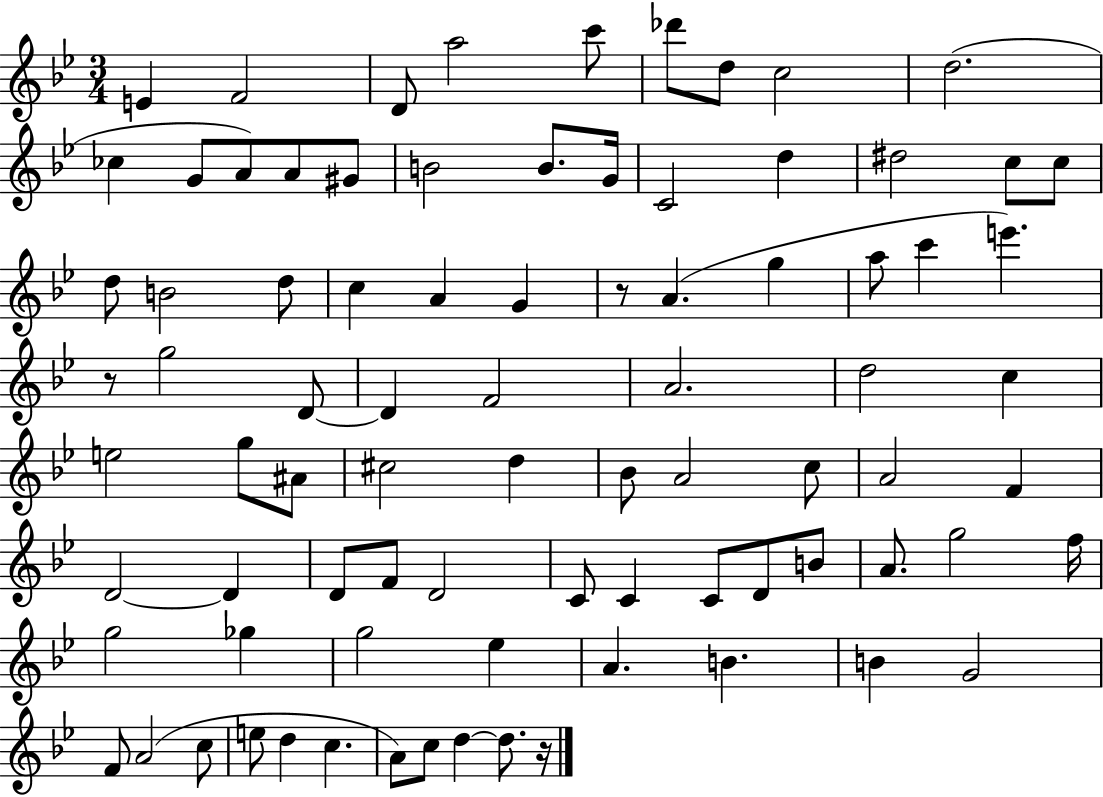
E4/q F4/h D4/e A5/h C6/e Db6/e D5/e C5/h D5/h. Cb5/q G4/e A4/e A4/e G#4/e B4/h B4/e. G4/s C4/h D5/q D#5/h C5/e C5/e D5/e B4/h D5/e C5/q A4/q G4/q R/e A4/q. G5/q A5/e C6/q E6/q. R/e G5/h D4/e D4/q F4/h A4/h. D5/h C5/q E5/h G5/e A#4/e C#5/h D5/q Bb4/e A4/h C5/e A4/h F4/q D4/h D4/q D4/e F4/e D4/h C4/e C4/q C4/e D4/e B4/e A4/e. G5/h F5/s G5/h Gb5/q G5/h Eb5/q A4/q. B4/q. B4/q G4/h F4/e A4/h C5/e E5/e D5/q C5/q. A4/e C5/e D5/q D5/e. R/s